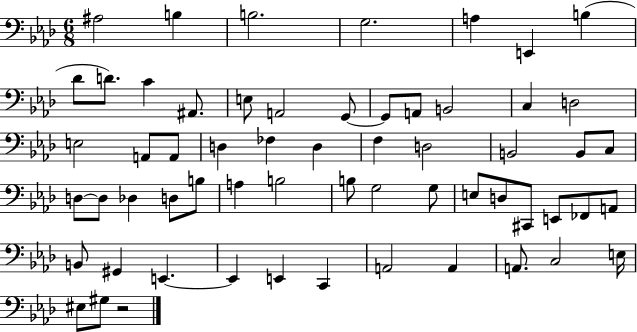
X:1
T:
M:6/8
L:1/8
K:Ab clef=bass
^A,4 =B,2 | =B,6 | G,6 | =A,2 =E,,2 (=B,2 |
D =D3/2) C2 ^A,,3/2 | =E, =A,,4 G,,- | G,, =A,, =B,,4 | C,2 =D,4 |
=E,4 =A,, =A,, | =D,2 _F,2 =D,2 | F,2 =D,4 | =B,,4 =B,, C, |
=D,- =D, _D,2 =D, =B, | =A,2 =B,4 | =B, G,4 G, | =E, =D, ^C,, =E,, _F,, =A,, |
=B,, ^G,,2 =E,,3- | =E,,2 =E,,2 C,,2 | =A,,4 =A,,2 | =A,,3/2 C,4 =E,/2 |
^E, ^G, z4 |]